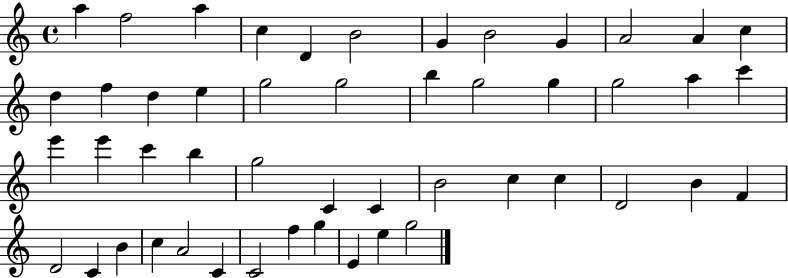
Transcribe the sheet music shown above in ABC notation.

X:1
T:
M:C
L:1/8
K:C
a2 f4 a2 | c2 D2 B4 | G2 B4 G2 | A4 A2 c2 |
d2 f2 d2 e2 | g4 g4 | b2 g4 g2 | g4 a2 c'2 |
e'2 e'2 c'2 b2 | g4 C2 C2 | B4 c2 c2 | D4 B2 F2 |
D4 C2 B2 | c2 A4 C2 | C4 f2 g2 | E2 e2 g4 |]